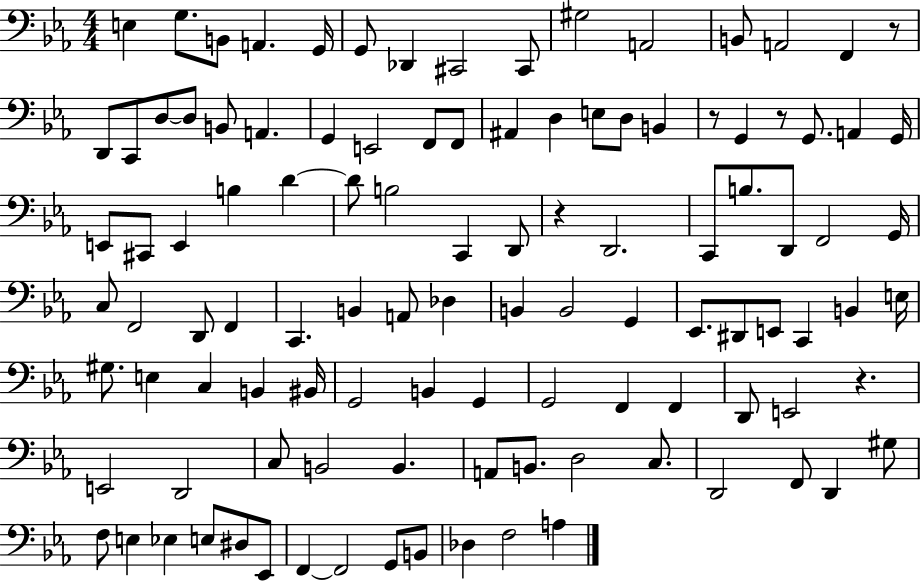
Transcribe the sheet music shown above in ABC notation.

X:1
T:
M:4/4
L:1/8
K:Eb clef=bass
=E,2 G,3/2 =B,, =A,,3 G,,/2 | G,, _D,,2 ^C,,4 ^C,, | ^G,4 =A,,4 | =B,, =A,,4 F,,2 z |
D,, C,, D,- D, =B,, =A,,3 | G,,2 =E,,4 F,, F,, | ^A,,2 D,2 =E, D, =B,,2 | z G,,2 z G,,3/2 =A,,2 G,,/2 |
=E,, ^C,, =E,,2 =B,2 D2- | D =B,4 C,,2 D,, | z2 D,,6 | C,, =B,3/2 D,, F,,4 G,,/2 |
C, F,,4 D,, F,,2 | C,,3 =B,,2 =A,, _D,2 | =B,,2 =B,,4 G,,2 | E,,3/2 ^D,, =E,, C,,2 =B,,2 =E,/2 |
^G,3/2 =E,2 C,2 =B,,2 ^B,,/2 | G,,4 =B,,2 G,,2 | G,,4 F,,2 F,,2 | D,, =E,,4 z3 |
=E,,4 D,,4 | C, =B,,4 =B,,3 | =A,, =B,,3/2 D,4 C,3/2 | D,,4 F,, D,,2 ^G, |
F, =E,2 _E,2 =E, ^D, _E,, | F,,2- F,,4 G,, =B,, | _D,2 F,4 =A,2 |]